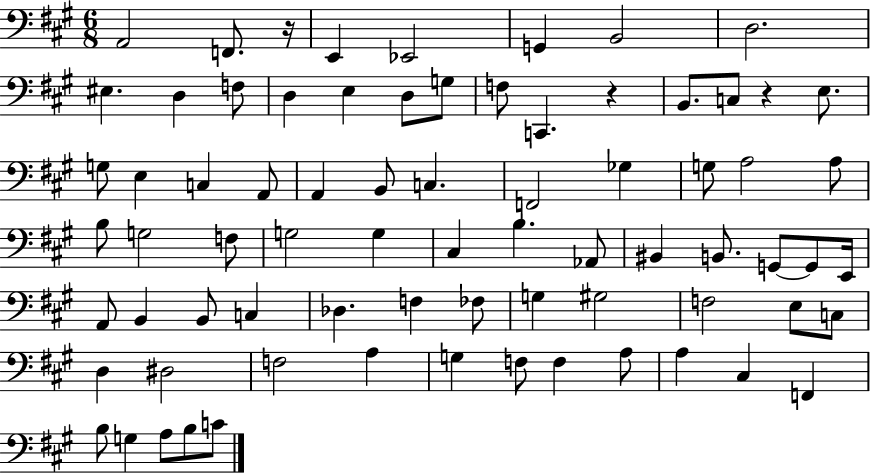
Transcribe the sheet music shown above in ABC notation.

X:1
T:
M:6/8
L:1/8
K:A clef=bass
A,,4 =F,,3/2 z/2 | E,,2 _E,,4 | =G,,2 B,,4 | D,6 |
^E,3 D,2 =F, | D,2 E,2 D, =G, | =F, =C,,3 z2 | B,,3/2 =C, z2 E,3/2 |
=G, E,2 =C,2 A,, | A,,2 B,, =C,3 | =F,,4 _G,2 | =G, A,4 A, |
B, =G,4 =F, | =G,4 =G,2 | C,2 B,3 _A,, | ^B,,2 =B,,3/2 =G,,- =G,, E,,/2 |
A,, B,,2 B,, =C,2 | _D,3 =F,2 _F, | =G,2 ^G,4 | =F,4 E, =C, |
D,2 ^D,4 | =F,4 A,2 | =G,2 =F, =F,2 A, | A,2 C,2 =F,,2 |
B, =G,2 A, B, =C |]